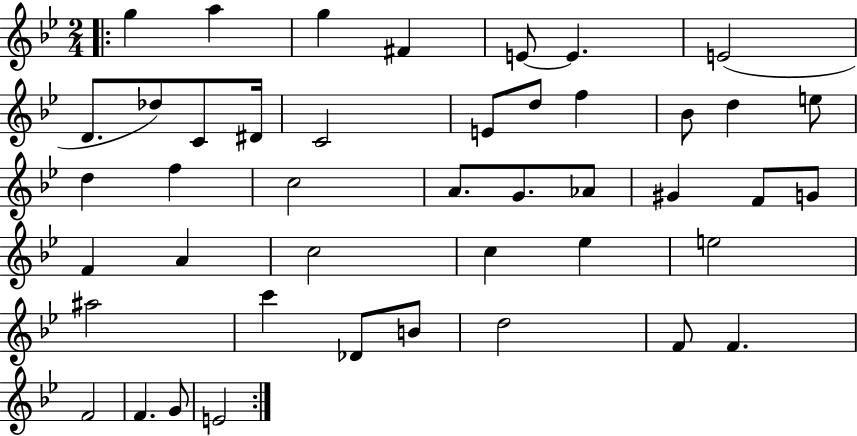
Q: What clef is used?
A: treble